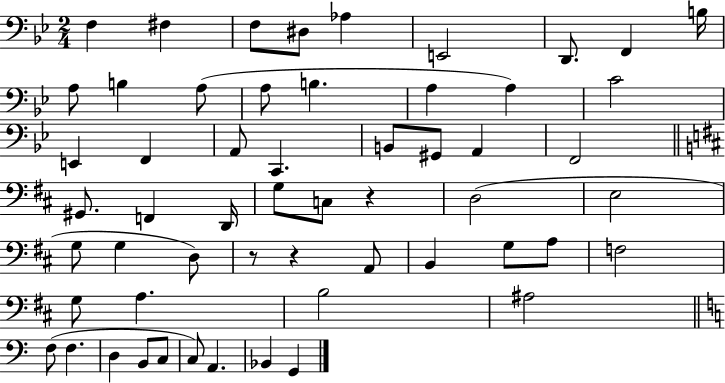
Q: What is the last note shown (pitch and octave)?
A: G2